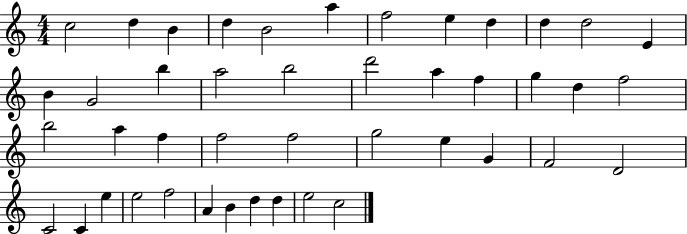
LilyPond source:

{
  \clef treble
  \numericTimeSignature
  \time 4/4
  \key c \major
  c''2 d''4 b'4 | d''4 b'2 a''4 | f''2 e''4 d''4 | d''4 d''2 e'4 | \break b'4 g'2 b''4 | a''2 b''2 | d'''2 a''4 f''4 | g''4 d''4 f''2 | \break b''2 a''4 f''4 | f''2 f''2 | g''2 e''4 g'4 | f'2 d'2 | \break c'2 c'4 e''4 | e''2 f''2 | a'4 b'4 d''4 d''4 | e''2 c''2 | \break \bar "|."
}